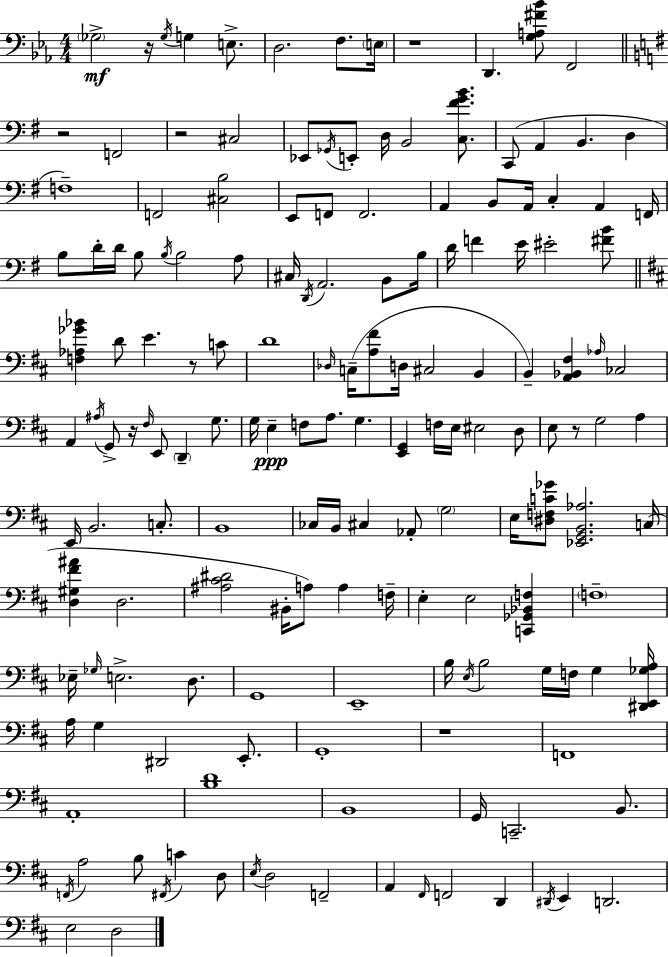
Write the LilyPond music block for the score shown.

{
  \clef bass
  \numericTimeSignature
  \time 4/4
  \key ees \major
  \parenthesize ges2->\mf r16 \acciaccatura { ges16 } g4 e8.-> | d2. f8. \parenthesize e16 | r1 | d,4. <g a fis' bes'>8 f,2 | \break \bar "||" \break \key g \major r2 f,2 | r2 cis2 | ees,8 \acciaccatura { ges,16 } e,8-. d16 b,2 <c fis' g' b'>8. | c,8( a,4 b,4. d4 | \break f1--) | f,2 <cis b>2 | e,8 f,8 f,2. | a,4 b,8 a,16 c4-. a,4 f,16 | \break b8 d'16-. d'16 b8 \acciaccatura { b16 } b2 a8 | cis16 \acciaccatura { d,16 } a,2. b,8 b16 | d'16 f'4 e'16 eis'2-. <fis' b'>8 | \bar "||" \break \key b \minor <f aes ges' bes'>4 d'8 e'4. r8 c'8 | d'1 | \grace { des16 } c16--( <a fis'>8 d16 cis2 b,4 | b,4--) <a, bes, fis>4 \grace { aes16 } ces2 | \break a,4 \acciaccatura { ais16 } g,8-> r16 \grace { fis16 } e,8 \parenthesize d,4-- g8. | g16 e4--\ppp f8 a8. g4. | <e, g,>4 f16 e16 eis2 d8 | e8 r8 g2 a4 | \break e,16 b,2. c8.-. | b,1 | ces16 b,16 cis4 aes,8-. \parenthesize g2 | e16 <dis f c' ges'>8 <ees, g, b, aes>2. c16( | \break <d gis fis' ais'>4 d2. | <ais cis' dis'>2 bis,16-. a8) a4 f16-- | e4-. e2 <c, ges, bes, f>4 | \parenthesize f1-- | \break ees16-- \grace { ges16 } e2.-> d8. | g,1 | e,1-- | b16 \acciaccatura { e16 } b2 g16 f16 g4 <dis, e, ges a>16 | \break a16 g4 dis,2 e,8.-. | g,1-. | r1 | f,1 | \break a,1-. | <b d'>1 | b,1 | g,16 c,2.-- b,8. | \break \acciaccatura { f,16 } a2 b8 \acciaccatura { fis,16 } c'4 d8 | \acciaccatura { e16 } d2 f,2-- | a,4 \grace { fis,16 } f,2 d,4 | \acciaccatura { dis,16 } e,4 d,2. | \break e2 d2 | \bar "|."
}